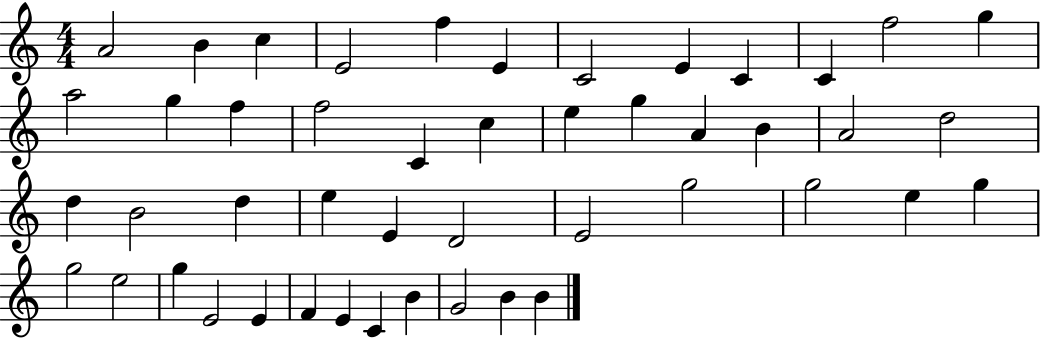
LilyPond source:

{
  \clef treble
  \numericTimeSignature
  \time 4/4
  \key c \major
  a'2 b'4 c''4 | e'2 f''4 e'4 | c'2 e'4 c'4 | c'4 f''2 g''4 | \break a''2 g''4 f''4 | f''2 c'4 c''4 | e''4 g''4 a'4 b'4 | a'2 d''2 | \break d''4 b'2 d''4 | e''4 e'4 d'2 | e'2 g''2 | g''2 e''4 g''4 | \break g''2 e''2 | g''4 e'2 e'4 | f'4 e'4 c'4 b'4 | g'2 b'4 b'4 | \break \bar "|."
}